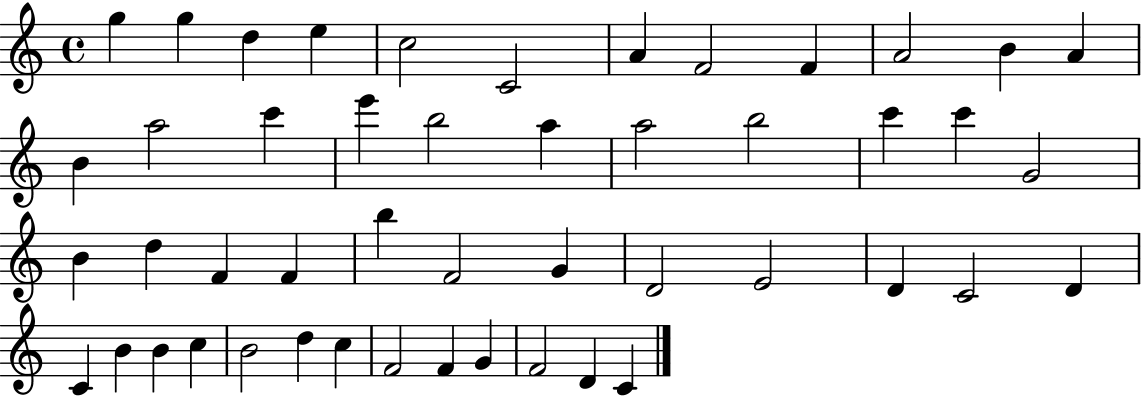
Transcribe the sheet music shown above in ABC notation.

X:1
T:
M:C
L:1/8
K:C
g2 g2 d2 e2 | c4 C4 | A2 F4 F2 | A4 B2 A2 |
B2 a4 c'2 | e'2 b4 a2 | a4 b4 | c'2 c'2 G4 |
B2 d2 F2 F2 | b2 F4 G2 | D4 E4 | D2 C4 D2 |
C2 B2 B2 c2 | B4 d2 c2 | F4 F2 G2 | F4 D2 C2 |]